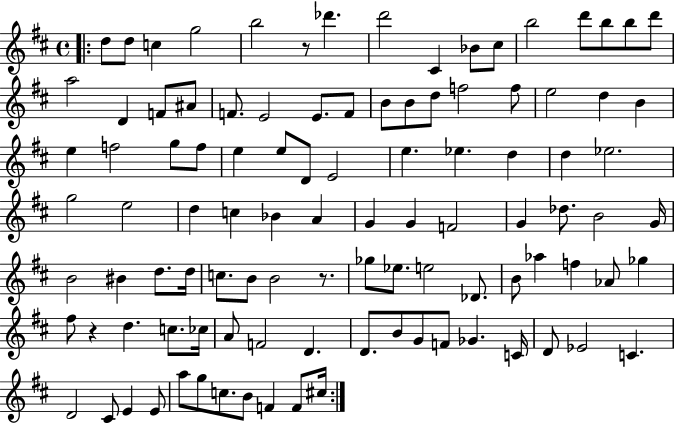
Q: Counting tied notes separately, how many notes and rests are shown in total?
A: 103